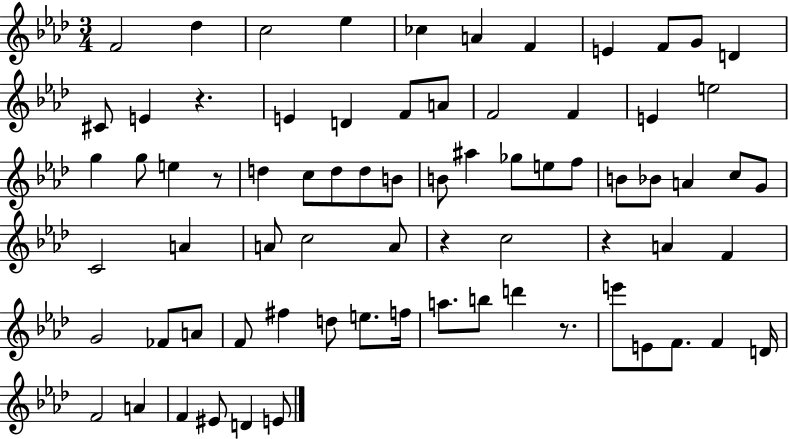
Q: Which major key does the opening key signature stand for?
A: Ab major